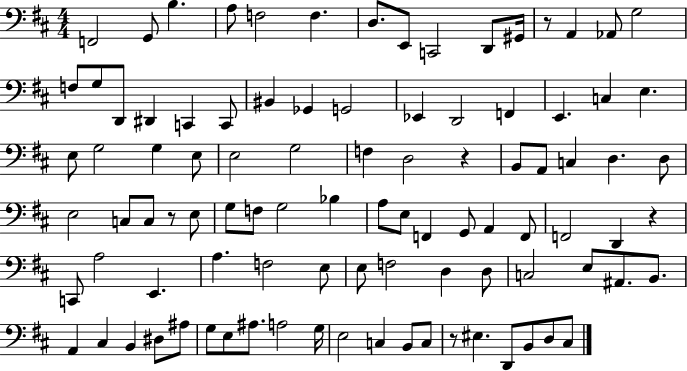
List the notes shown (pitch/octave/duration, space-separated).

F2/h G2/e B3/q. A3/e F3/h F3/q. D3/e. E2/e C2/h D2/e G#2/s R/e A2/q Ab2/e G3/h F3/e G3/e D2/e D#2/q C2/q C2/e B#2/q Gb2/q G2/h Eb2/q D2/h F2/q E2/q. C3/q E3/q. E3/e G3/h G3/q E3/e E3/h G3/h F3/q D3/h R/q B2/e A2/e C3/q D3/q. D3/e E3/h C3/e C3/e R/e E3/e G3/e F3/e G3/h Bb3/q A3/e E3/e F2/q G2/e A2/q F2/e F2/h D2/q R/q C2/e A3/h E2/q. A3/q. F3/h E3/e E3/e F3/h D3/q D3/e C3/h E3/e A#2/e. B2/e. A2/q C#3/q B2/q D#3/e A#3/e G3/e E3/e A#3/e. A3/h G3/s E3/h C3/q B2/e C3/e R/e E#3/q. D2/e B2/e D3/e C#3/e